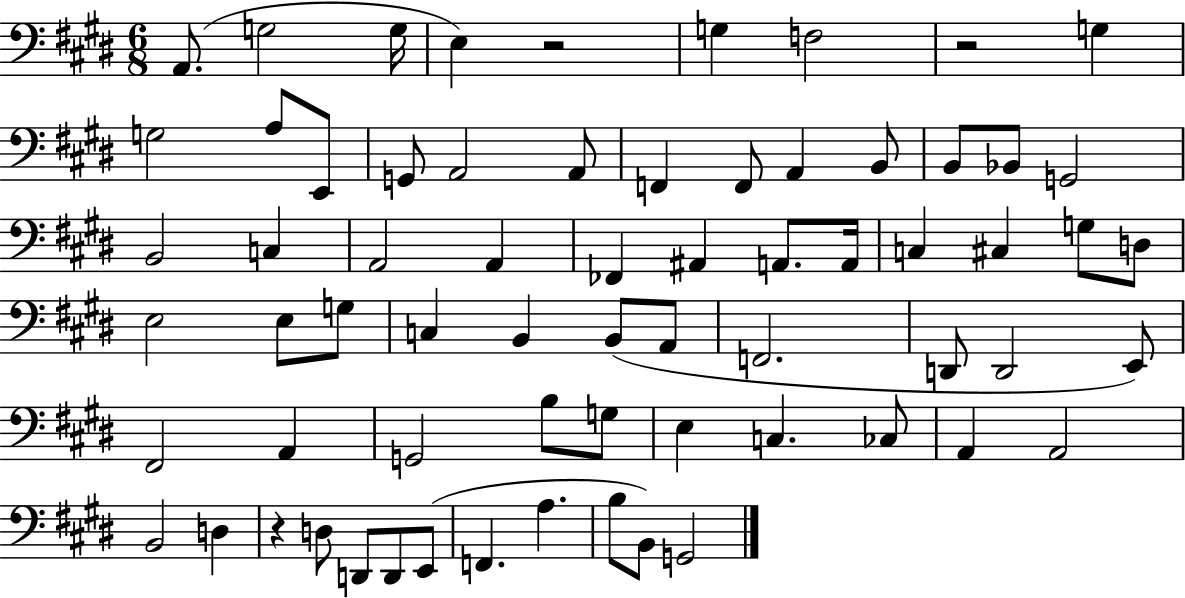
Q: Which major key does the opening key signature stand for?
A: E major